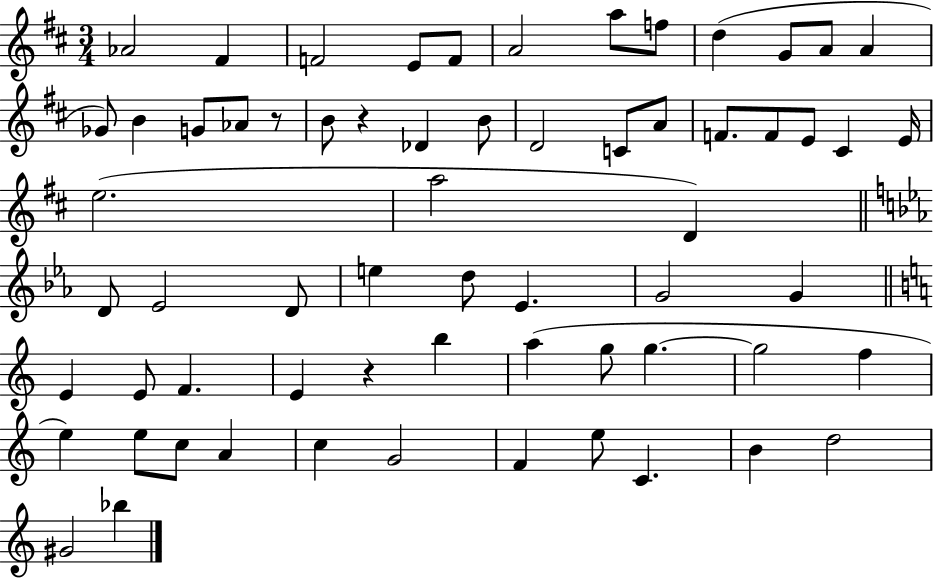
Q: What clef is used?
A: treble